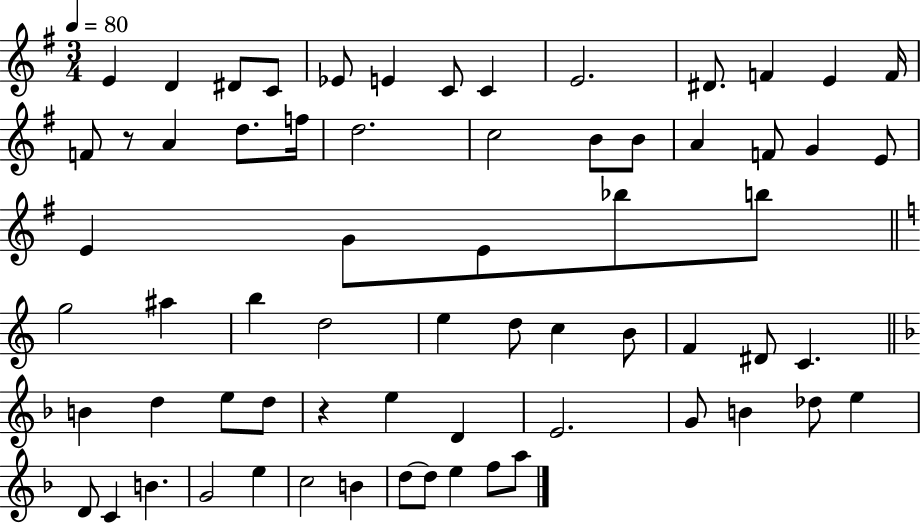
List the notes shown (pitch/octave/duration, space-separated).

E4/q D4/q D#4/e C4/e Eb4/e E4/q C4/e C4/q E4/h. D#4/e. F4/q E4/q F4/s F4/e R/e A4/q D5/e. F5/s D5/h. C5/h B4/e B4/e A4/q F4/e G4/q E4/e E4/q G4/e E4/e Bb5/e B5/e G5/h A#5/q B5/q D5/h E5/q D5/e C5/q B4/e F4/q D#4/e C4/q. B4/q D5/q E5/e D5/e R/q E5/q D4/q E4/h. G4/e B4/q Db5/e E5/q D4/e C4/q B4/q. G4/h E5/q C5/h B4/q D5/e D5/e E5/q F5/e A5/e